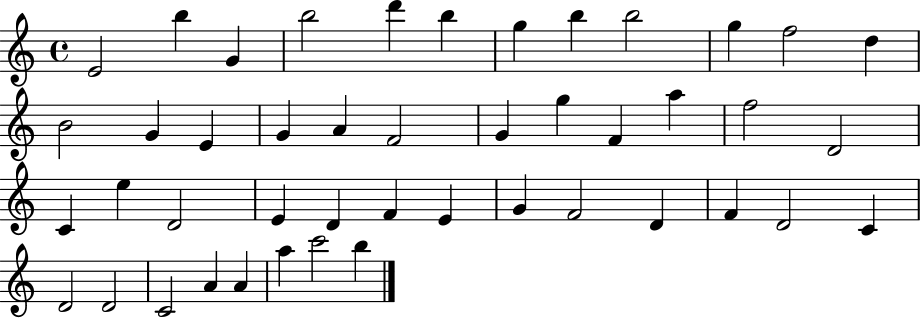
{
  \clef treble
  \time 4/4
  \defaultTimeSignature
  \key c \major
  e'2 b''4 g'4 | b''2 d'''4 b''4 | g''4 b''4 b''2 | g''4 f''2 d''4 | \break b'2 g'4 e'4 | g'4 a'4 f'2 | g'4 g''4 f'4 a''4 | f''2 d'2 | \break c'4 e''4 d'2 | e'4 d'4 f'4 e'4 | g'4 f'2 d'4 | f'4 d'2 c'4 | \break d'2 d'2 | c'2 a'4 a'4 | a''4 c'''2 b''4 | \bar "|."
}